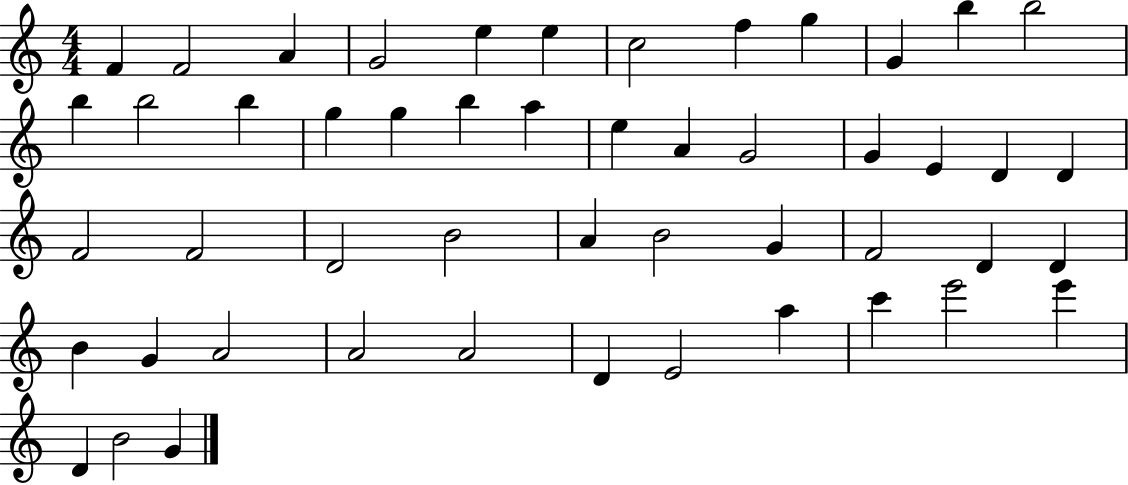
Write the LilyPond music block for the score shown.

{
  \clef treble
  \numericTimeSignature
  \time 4/4
  \key c \major
  f'4 f'2 a'4 | g'2 e''4 e''4 | c''2 f''4 g''4 | g'4 b''4 b''2 | \break b''4 b''2 b''4 | g''4 g''4 b''4 a''4 | e''4 a'4 g'2 | g'4 e'4 d'4 d'4 | \break f'2 f'2 | d'2 b'2 | a'4 b'2 g'4 | f'2 d'4 d'4 | \break b'4 g'4 a'2 | a'2 a'2 | d'4 e'2 a''4 | c'''4 e'''2 e'''4 | \break d'4 b'2 g'4 | \bar "|."
}